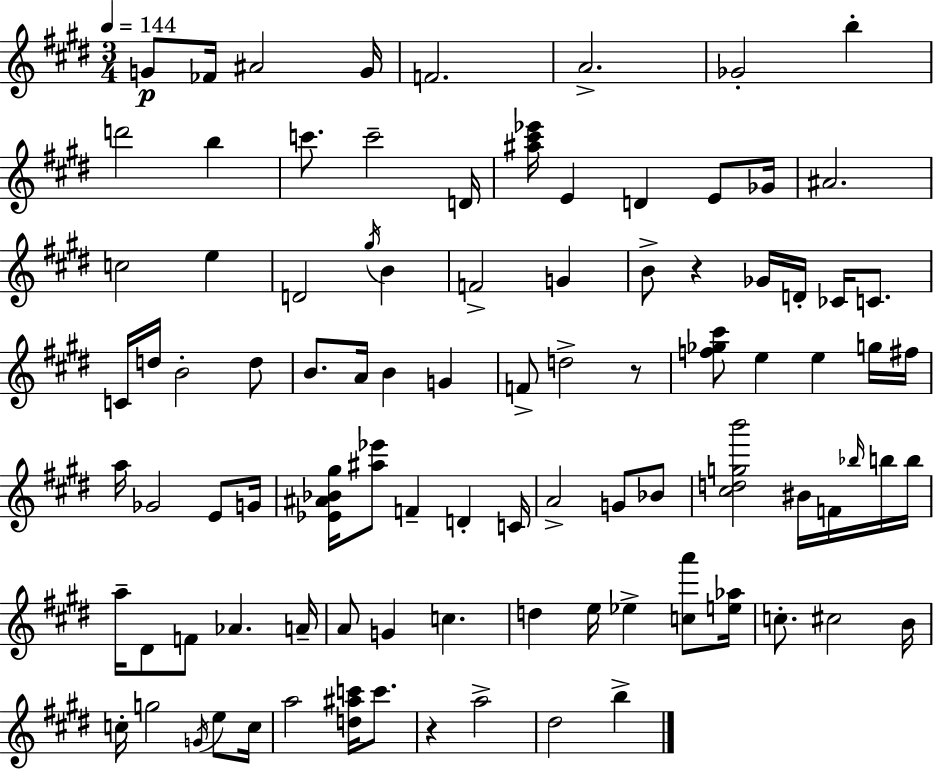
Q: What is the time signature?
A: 3/4